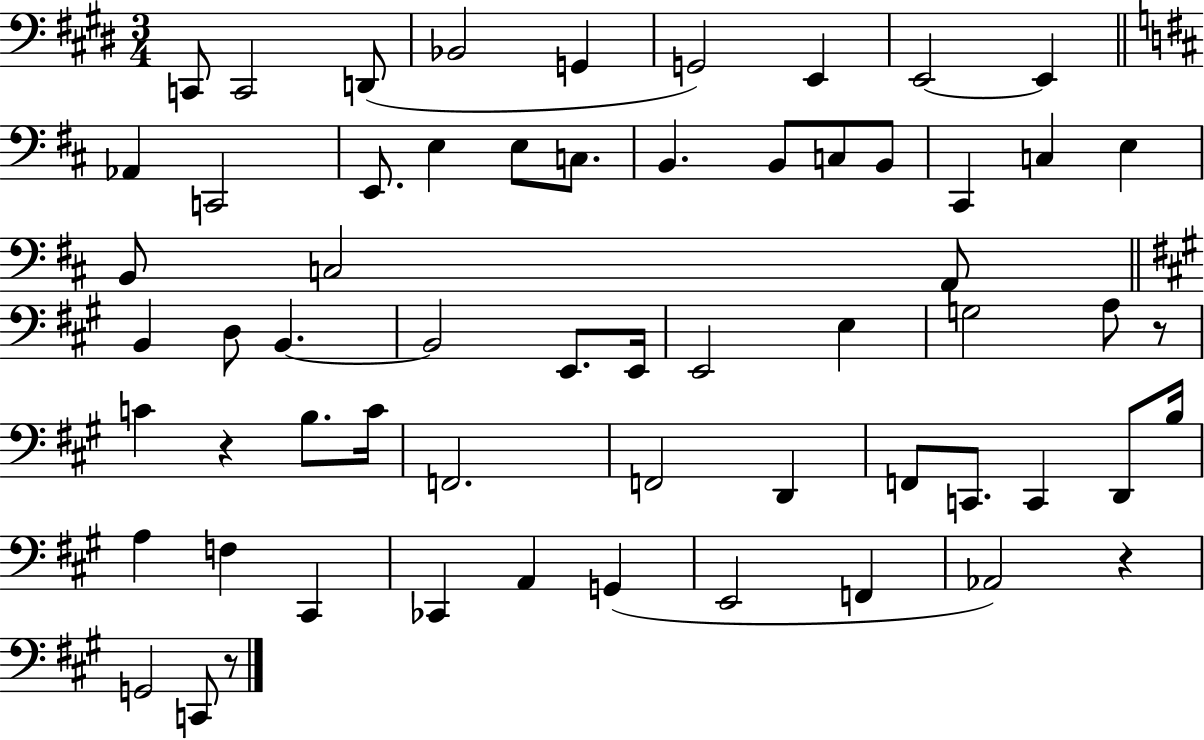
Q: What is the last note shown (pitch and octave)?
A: C2